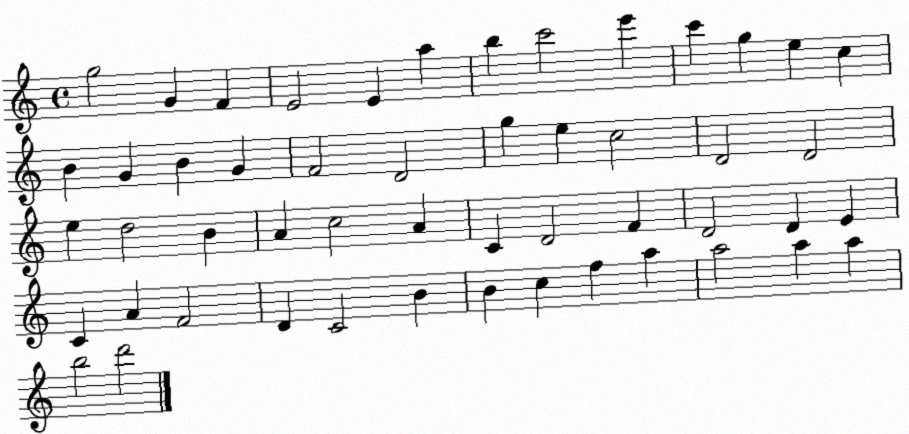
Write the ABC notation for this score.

X:1
T:
M:C
L:1/8
K:C
g4 G2 F2 | E4 E2 a2 | b2 c'4 e'2 | c'2 g2 e2 c2 |
B2 G2 B2 G2 | F4 D4 | g2 e2 c4 | D4 D4 |
e2 d4 B2 | A2 c4 A2 | C2 D4 F2 | D4 D2 E2 |
C2 A2 F4 | D2 C4 B2 | B2 c2 f2 a2 | a4 a2 a2 |
b4 d'4 |]